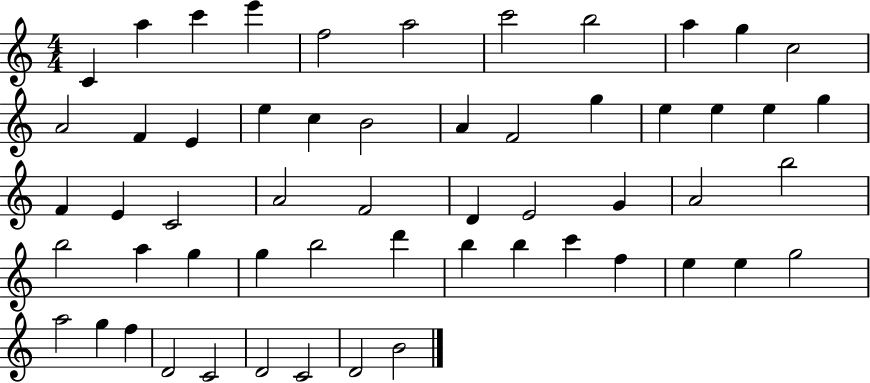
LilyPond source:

{
  \clef treble
  \numericTimeSignature
  \time 4/4
  \key c \major
  c'4 a''4 c'''4 e'''4 | f''2 a''2 | c'''2 b''2 | a''4 g''4 c''2 | \break a'2 f'4 e'4 | e''4 c''4 b'2 | a'4 f'2 g''4 | e''4 e''4 e''4 g''4 | \break f'4 e'4 c'2 | a'2 f'2 | d'4 e'2 g'4 | a'2 b''2 | \break b''2 a''4 g''4 | g''4 b''2 d'''4 | b''4 b''4 c'''4 f''4 | e''4 e''4 g''2 | \break a''2 g''4 f''4 | d'2 c'2 | d'2 c'2 | d'2 b'2 | \break \bar "|."
}